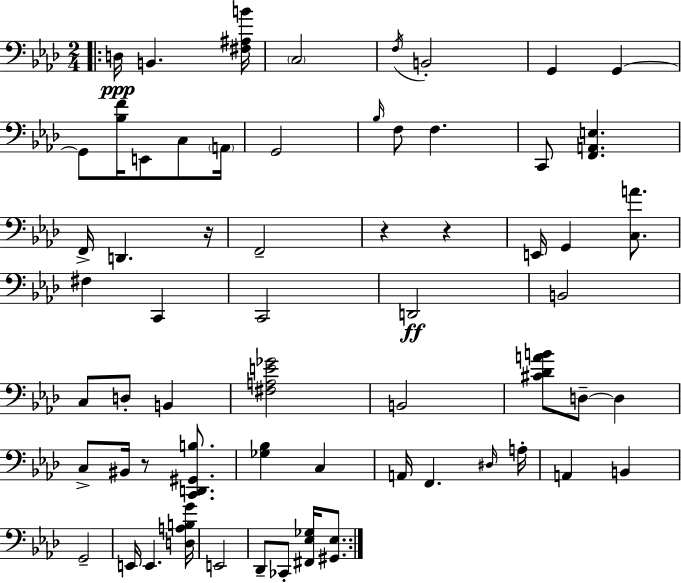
{
  \clef bass
  \numericTimeSignature
  \time 2/4
  \key aes \major
  \repeat volta 2 { \bar ".|:" d16\ppp b,4. <fis ais b'>16 | \parenthesize c2 | \acciaccatura { f16 } b,2-. | g,4 g,4~ | \break g,8 <bes f'>16 e,8 c8 \parenthesize a,16 | g,2 | \grace { bes16 } f8 f4. | c,8 <f, a, e>4. | \break f,16-> d,4. r16 | f,2-- | r4 r4 | e,16 g,4 <c a'>8. | \break fis4 c,4 | c,2 | d,2\ff | b,2 | \break c8 d8-. b,4 | <fis a e' ges'>2 | b,2 | <cis' des' a' b'>8 d8--~ d4 | \break c8-> bis,16 r8 <c, d, gis, b>8. | <ges bes>4 c4 | a,16 f,4. \grace { dis16 } a16-. | a,4 b,4 | \break g,2-- | e,16 e,4. <d a b g'>16 | e,2 | des,8-- ces,8-. <fis, ees ges>16 <gis, ees>8. | \break }
}